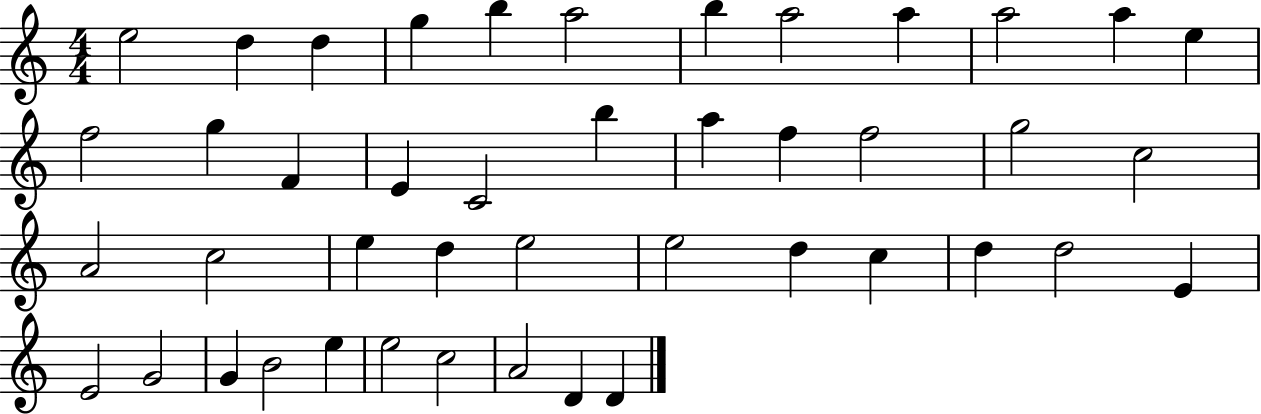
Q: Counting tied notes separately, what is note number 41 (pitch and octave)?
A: C5